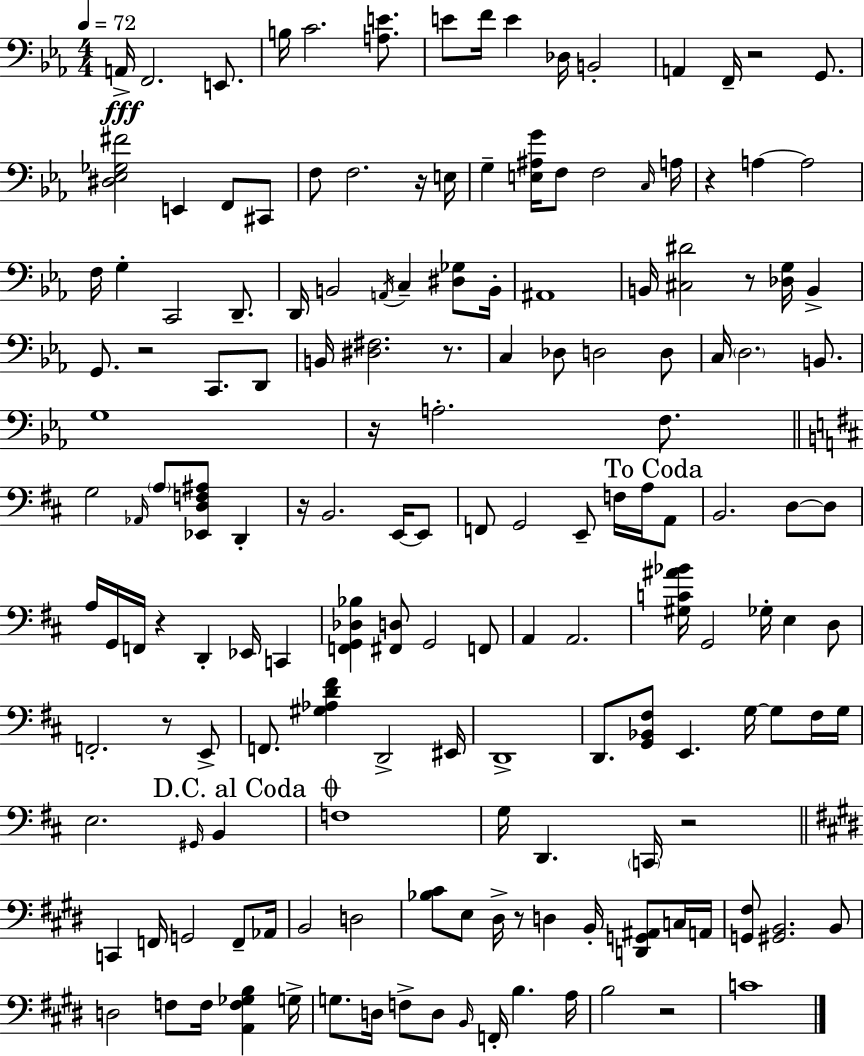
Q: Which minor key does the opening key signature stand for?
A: C minor